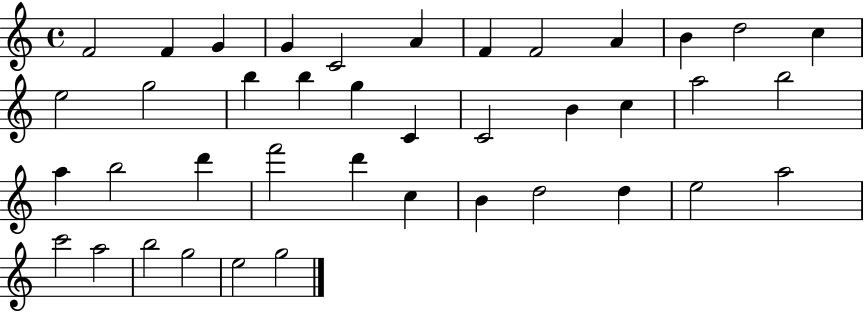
X:1
T:
M:C
L:1/8
K:C
F4 F2 G2 | G2 C4 A2 | F2 F4 A2 | B2 d4 c2 |
e4 g4 | b2 b2 g2 C2 | C4 B2 c2 | a4 b4 |
a2 b4 d'2 | f'4 d'2 c2 | B2 d4 d2 | e4 a4 |
c'4 a4 | b4 g4 | e4 g4 |]